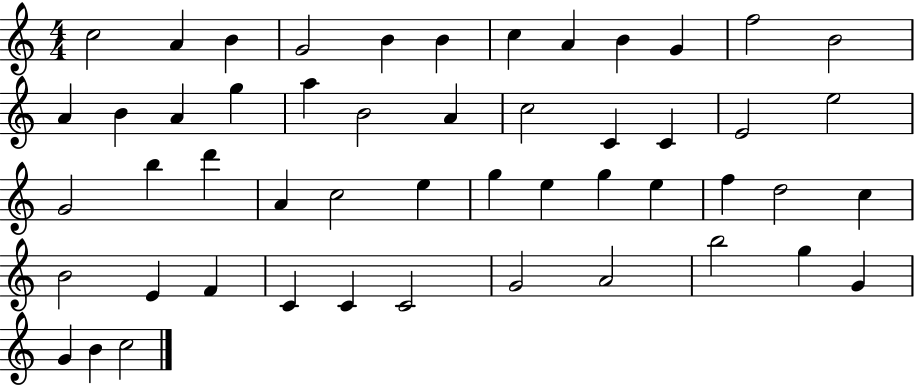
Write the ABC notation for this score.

X:1
T:
M:4/4
L:1/8
K:C
c4 A2 B2 | G4 B2 B2 | c2 A2 B2 G2 | f4 B4 |
A2 B2 A2 g2 | a2 B4 A2 | c4 C2 C2 | E4 e4 |
G4 b2 d'2 | A2 c4 e2 | g2 e2 g2 e2 | f2 d4 c2 |
B4 E2 F2 | C2 C2 C4 | G4 A4 | b4 g2 G2 |
G2 B2 c4 |]